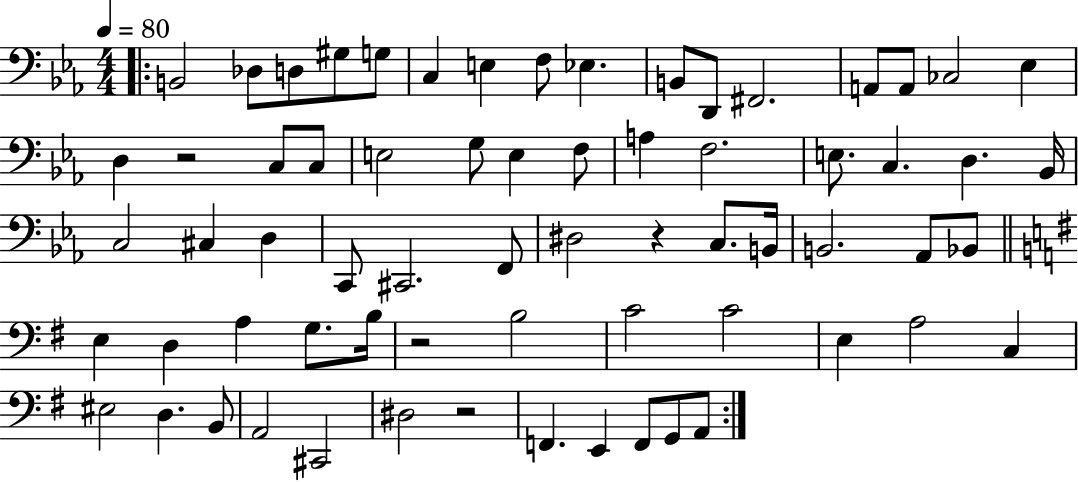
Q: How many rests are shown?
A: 4